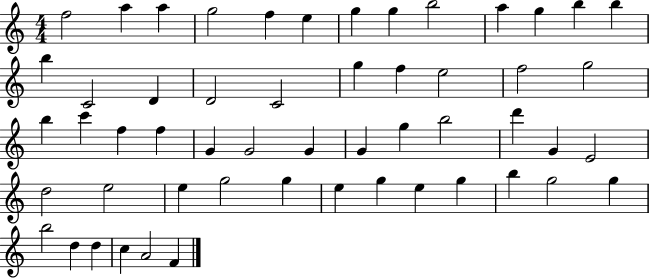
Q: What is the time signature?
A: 4/4